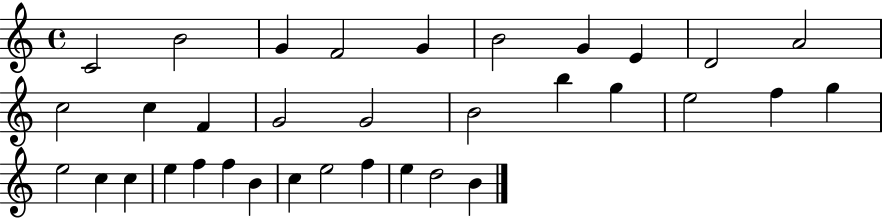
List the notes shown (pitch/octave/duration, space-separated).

C4/h B4/h G4/q F4/h G4/q B4/h G4/q E4/q D4/h A4/h C5/h C5/q F4/q G4/h G4/h B4/h B5/q G5/q E5/h F5/q G5/q E5/h C5/q C5/q E5/q F5/q F5/q B4/q C5/q E5/h F5/q E5/q D5/h B4/q